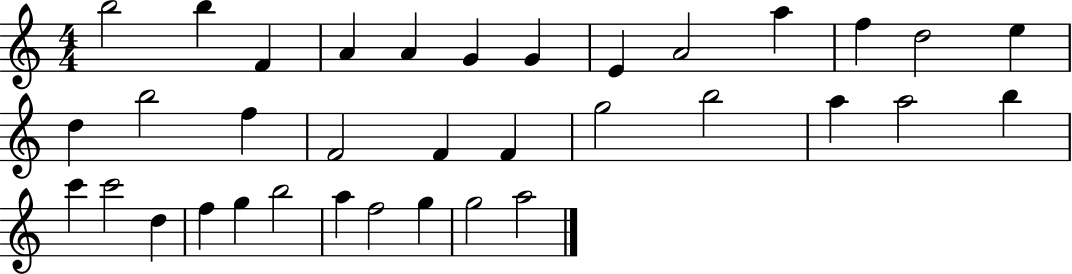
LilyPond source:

{
  \clef treble
  \numericTimeSignature
  \time 4/4
  \key c \major
  b''2 b''4 f'4 | a'4 a'4 g'4 g'4 | e'4 a'2 a''4 | f''4 d''2 e''4 | \break d''4 b''2 f''4 | f'2 f'4 f'4 | g''2 b''2 | a''4 a''2 b''4 | \break c'''4 c'''2 d''4 | f''4 g''4 b''2 | a''4 f''2 g''4 | g''2 a''2 | \break \bar "|."
}